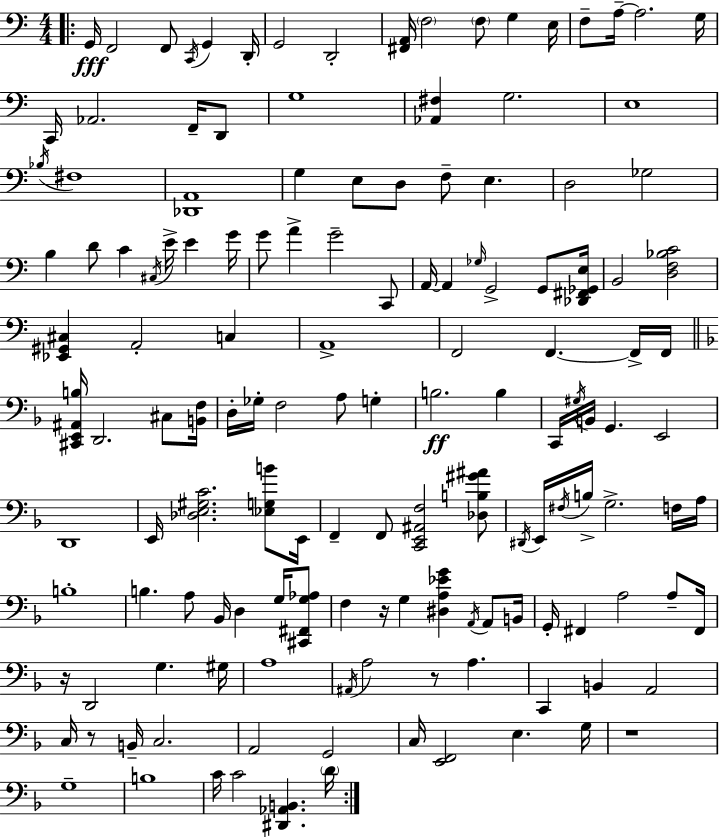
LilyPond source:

{
  \clef bass
  \numericTimeSignature
  \time 4/4
  \key a \minor
  \repeat volta 2 { \bar ".|:" g,16\fff f,2 f,8 \acciaccatura { c,16 } g,4 d,16-. | g,2 d,2-. | <fis, a,>16 \parenthesize f2 \parenthesize f8 g4 e16 | f8-- a16--~ a2. g16 | \break c,16 aes,2. f,16-- d,8 | g1 | <aes, fis>4 g2. | e1 | \break \acciaccatura { bes16 } fis1 | <des, a,>1 | g4 e8 d8 f8-- e4. | d2 ges2 | \break b4 d'8 c'4 \acciaccatura { cis16 } e'16-> e'4 g'16 | g'8 a'4-> g'2-- c,8 | a,16~ a,4 \grace { ges16 } g,2-> g,8 <des, fis, ges, e>16 | b,2 <d f bes c'>2 | \break <ees, gis, cis>4 a,2-. c4 | a,1-> | f,2 f,4.~ f,16-> f,16 | \bar "||" \break \key d \minor <cis, e, ais, b>16 d,2. cis8 <b, f>16 | d16-. ges16-. f2 a8 g4-. | b2.\ff b4 | c,16 \acciaccatura { gis16 } b,16 g,4. e,2 | \break d,1 | e,16 <des e gis c'>2. <ees g b'>8 e,16 | f,4-- f,8 <c, e, ais, f>2 <des b gis' ais'>8 | \acciaccatura { dis,16 } e,16 \acciaccatura { fis16 } b16-> g2.-> f16 a16 | \break b1-. | b4. a8 bes,16 d4 g16 <cis, fis, g aes>8 | f4 r16 g4 <dis a ees' g'>4 \acciaccatura { a,16 } a,8 b,16 | g,16-. fis,4 a2 a8-- fis,16 | \break r16 d,2 g4. gis16 | a1 | \acciaccatura { ais,16 } a2 r8 a4. | c,4 b,4 a,2 | \break c16 r8 b,16-- c2. | a,2 g,2 | c16 <e, f,>2 e4. g16 | r1 | \break g1-- | b1 | c'16 c'2 <dis, aes, b,>4. \parenthesize d'16 | }
}